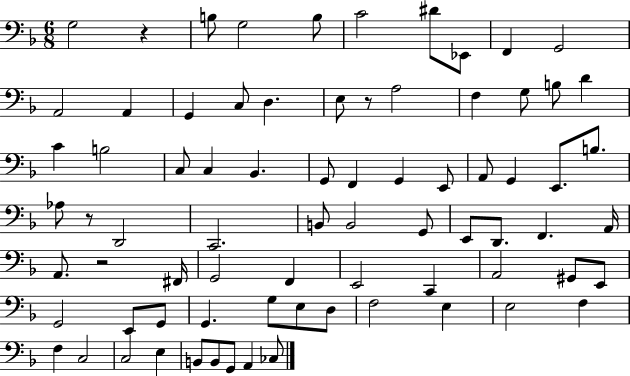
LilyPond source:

{
  \clef bass
  \numericTimeSignature
  \time 6/8
  \key f \major
  g2 r4 | b8 g2 b8 | c'2 dis'8 ees,8 | f,4 g,2 | \break a,2 a,4 | g,4 c8 d4. | e8 r8 a2 | f4 g8 b8 d'4 | \break c'4 b2 | c8 c4 bes,4. | g,8 f,4 g,4 e,8 | a,8 g,4 e,8. b8. | \break aes8 r8 d,2 | c,2. | b,8 b,2 g,8 | e,8 d,8. f,4. a,16 | \break a,8. r2 fis,16 | g,2 f,4 | e,2 c,4 | a,2 gis,8 e,8 | \break g,2 e,8 g,8 | g,4. g8 e8 d8 | f2 e4 | e2 f4 | \break f4 c2 | c2 e4 | b,8 b,8 g,8 a,4 ces8 | \bar "|."
}